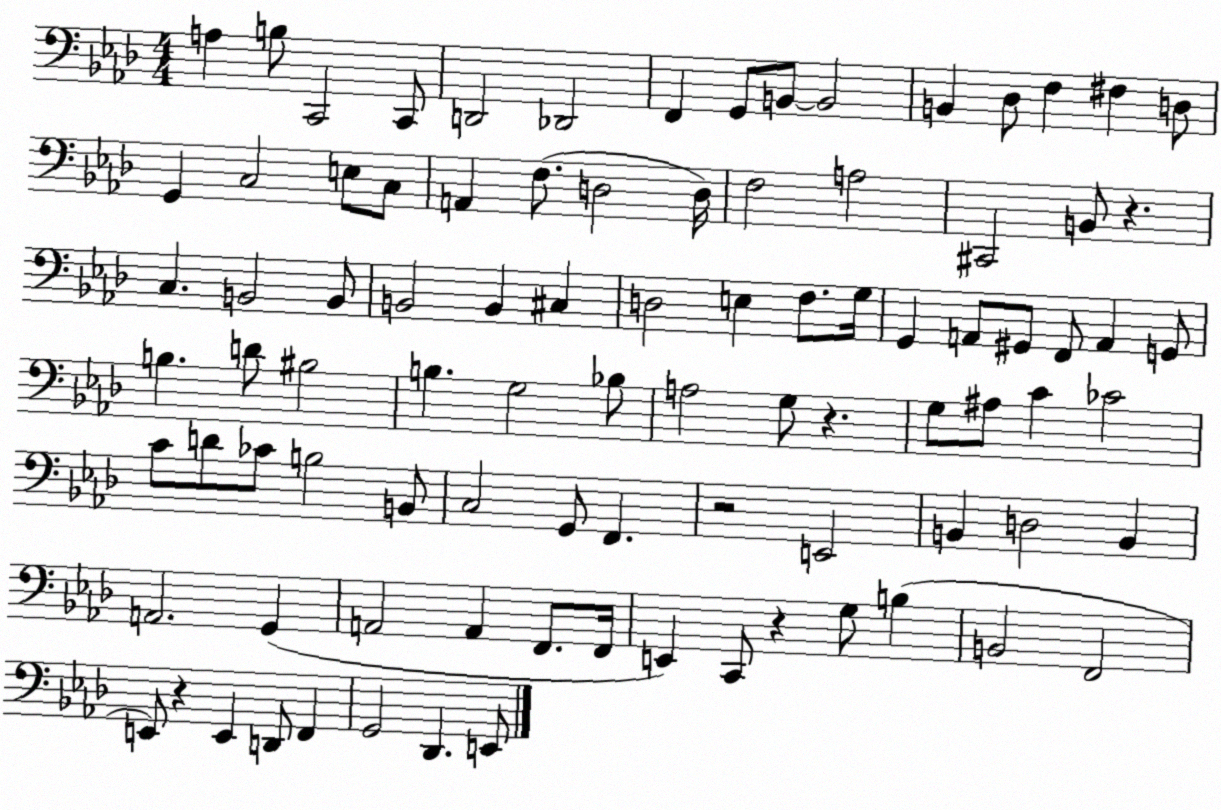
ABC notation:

X:1
T:
M:4/4
L:1/8
K:Ab clef=bass
=A,2 =B, C,,4 C,, | =D,,4 _D,,4 | F,,2 G,, =B,,- =B,,4 | =B,,2 D, F,2 ^F,2 =D, |
G,,2 C,4 =E, C, | =A,,2 (F,3/2 =D,4 =D,/2) | F,4 =A,4 | ^C,,4 =B,, z3 |
C,3 =B,,4 =B,, | =B,,4 =B,,2 ^C,2 | =D,4 =E,2 F,3/2 G,/2 | G,,2 =A,, ^G,, F,, =A,,2 =G,, |
=B,3 =D ^B,4 | =B,3 G,4 _B, | =A,4 G, z3 | G, ^A, C2 _C4 |
C =D _C =B,4 =B,, | C,4 G,, F,,3 | z4 =E,,4 | =B,,2 =D,4 =B,,2 |
=A,,6 (G,,2 | =A,,4 =A,,2 F,,3/2 F,,/2 | =E,,2) C,, z2 G, (=B,2 | =B,,4 F,,4 |
=E,,) z2 =E,,2 =D,, F,,2 | G,,4 D,,3 =E,, |]